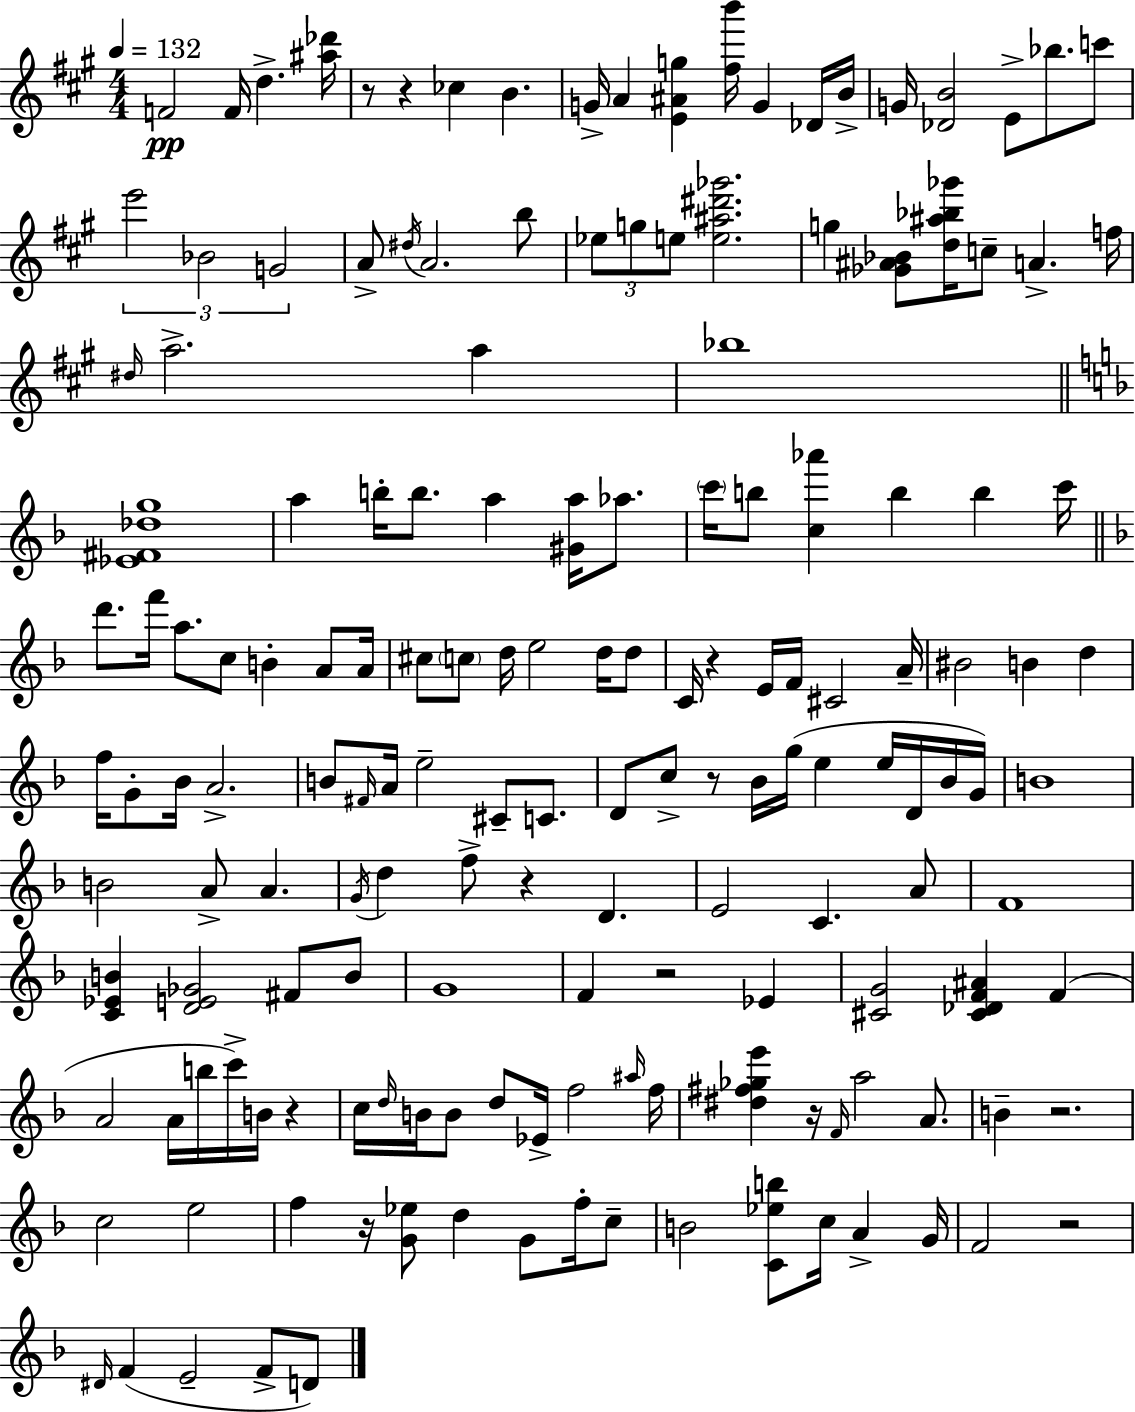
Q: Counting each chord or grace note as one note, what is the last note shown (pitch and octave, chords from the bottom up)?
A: D4